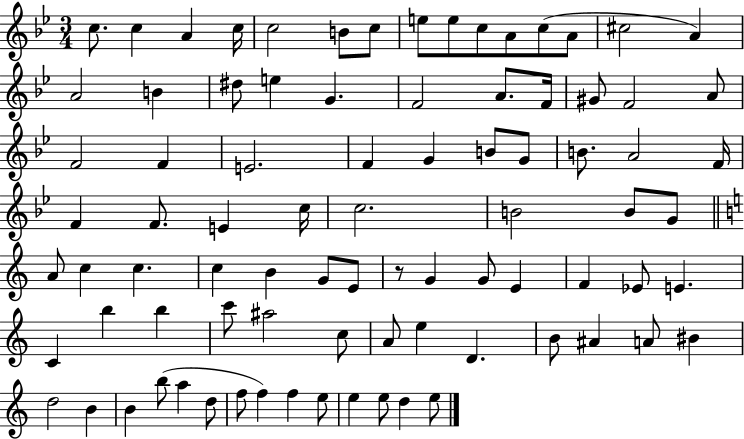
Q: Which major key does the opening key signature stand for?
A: Bb major